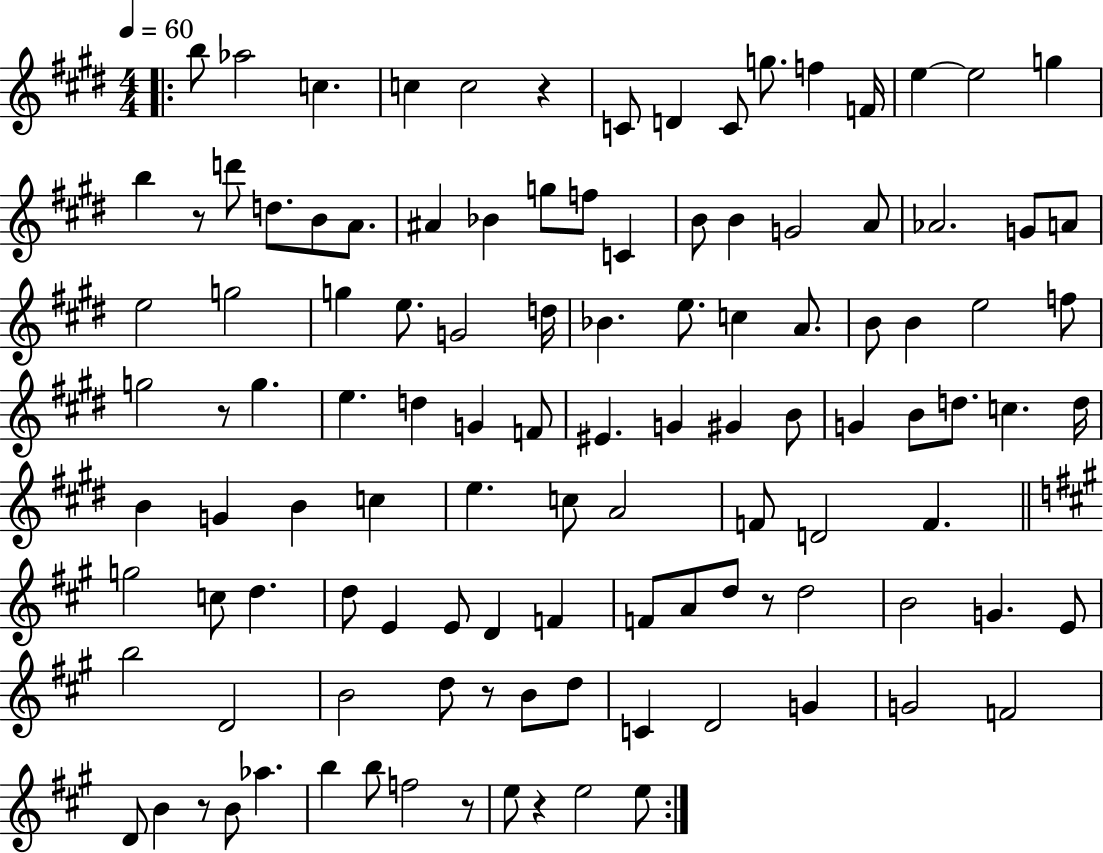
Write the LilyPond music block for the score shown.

{
  \clef treble
  \numericTimeSignature
  \time 4/4
  \key e \major
  \tempo 4 = 60
  \repeat volta 2 { \bar ".|:" b''8 aes''2 c''4. | c''4 c''2 r4 | c'8 d'4 c'8 g''8. f''4 f'16 | e''4~ e''2 g''4 | \break b''4 r8 d'''8 d''8. b'8 a'8. | ais'4 bes'4 g''8 f''8 c'4 | b'8 b'4 g'2 a'8 | aes'2. g'8 a'8 | \break e''2 g''2 | g''4 e''8. g'2 d''16 | bes'4. e''8. c''4 a'8. | b'8 b'4 e''2 f''8 | \break g''2 r8 g''4. | e''4. d''4 g'4 f'8 | eis'4. g'4 gis'4 b'8 | g'4 b'8 d''8. c''4. d''16 | \break b'4 g'4 b'4 c''4 | e''4. c''8 a'2 | f'8 d'2 f'4. | \bar "||" \break \key a \major g''2 c''8 d''4. | d''8 e'4 e'8 d'4 f'4 | f'8 a'8 d''8 r8 d''2 | b'2 g'4. e'8 | \break b''2 d'2 | b'2 d''8 r8 b'8 d''8 | c'4 d'2 g'4 | g'2 f'2 | \break d'8 b'4 r8 b'8 aes''4. | b''4 b''8 f''2 r8 | e''8 r4 e''2 e''8 | }
}